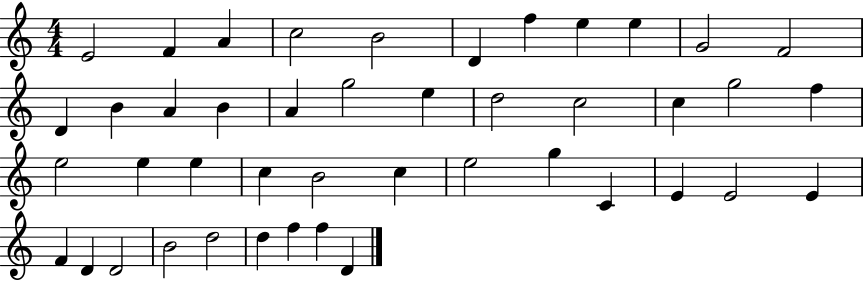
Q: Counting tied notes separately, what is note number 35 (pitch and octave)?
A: E4